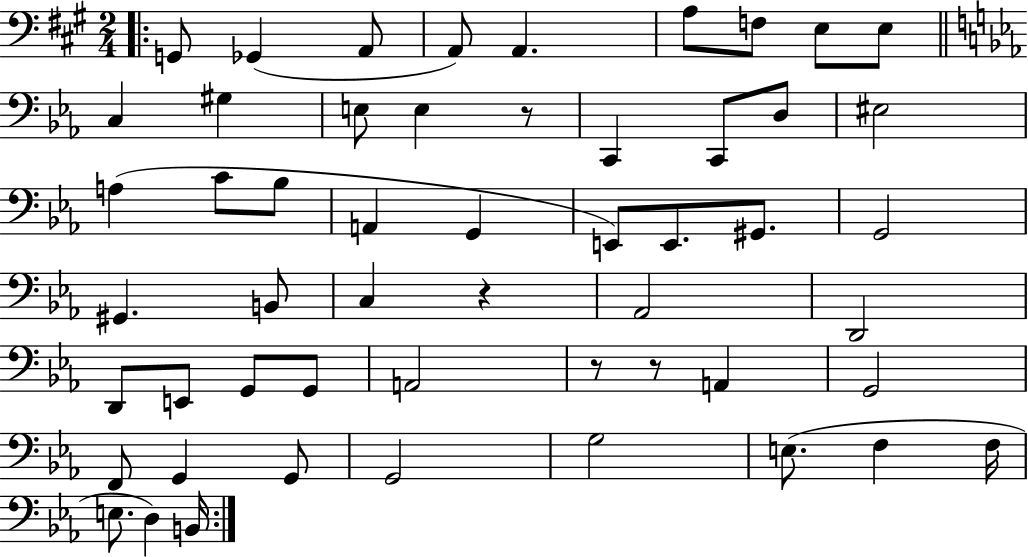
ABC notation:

X:1
T:
M:2/4
L:1/8
K:A clef=bass
|: =G,, (_G,,2 A,, | A,,) A,,3 | A, =F, E, E, ||
K:Eb clef=bass
C,2 ^G,2 | =E, =E,2 z | C,,2 C,, D, | ^E,4 |
(=A,2 C B, | =A,,2 G,,2 | =E,,) =E,,3/2 ^G,,3/2 | G,,4 |
^G,,3 =B,, | C,2 z2 | A,,4 | D,,4 |
D,, =E,, G,, G,, | =A,,4 | z z =A,,2 | G,,4 |
F,, G,,2 G,, | G,,4 | G,4 | (=E,3/2 F,2 F,/2 |
=E,3/2 D,2) =B,,/2 :|